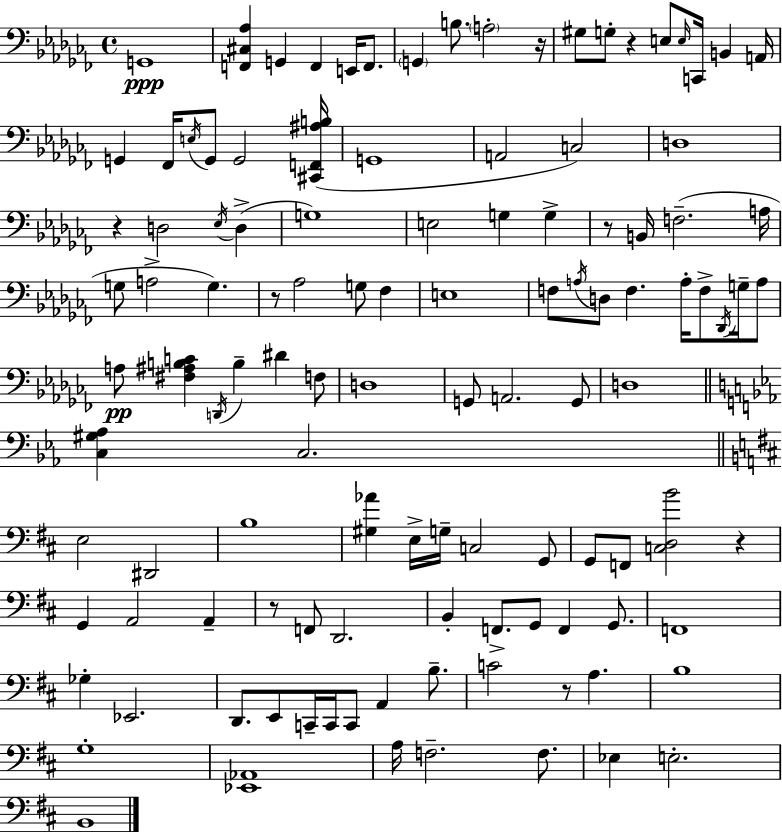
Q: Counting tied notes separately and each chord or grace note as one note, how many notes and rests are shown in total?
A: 115